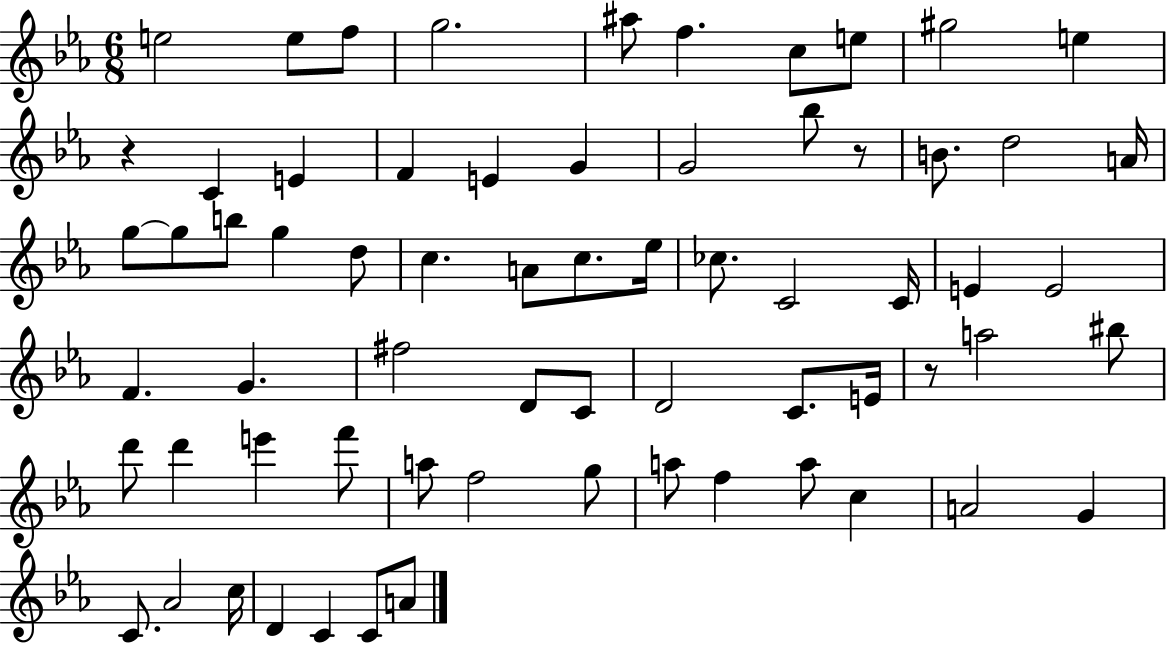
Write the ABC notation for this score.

X:1
T:
M:6/8
L:1/8
K:Eb
=e4 =e f | g6 | ^a f3 c =e | ^g4 =e2 |
z2 C2 =E2 | F2 =E2 G2 | G4 b z | =B3/2 d4 =A/2 |
g- g =b g2 d | c3 =A c3/2 e/2 | _c3/2 =C4 =C/2 | =E2 =E4 |
F3 G3 | ^f4 D C | D4 C3/2 =E/2 | z =a4 ^b |
d' d'2 =e'2 f' | =a f4 g | =a f2 =a c2 | =A4 G2 |
C3/2 A4 c/2 | D2 C2 C =A |]